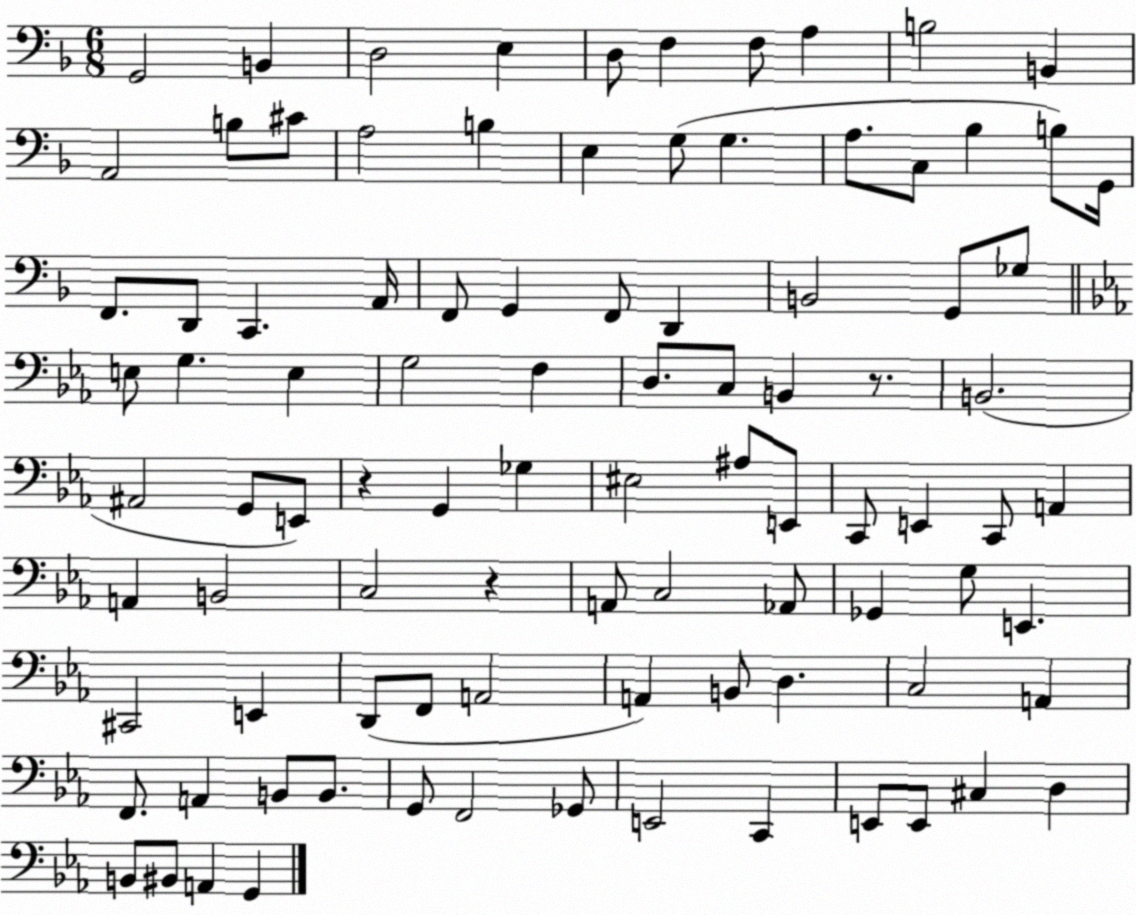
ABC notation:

X:1
T:
M:6/8
L:1/8
K:F clef=bass
G,,4 =B,,2 | D,4 E,2 | D, F,2 F, A,2 | =B,4 =B,,2 |
A,,4 =B, ^C | A,4 =B,2 | E,2 (G, G,3 | A,3/2 C, B,2 =B,) G,,/2 |
F,,3/2 D,, C,,3 A,,/2 | F,, G,,2 F,, D,,2 | =B,,4 G,, _G, ||
K:Eb clef=bass
=E, G,3 =E,2 | G,4 F,2 | D,3/2 C, =B,,2 z3/2 | (=B,,6 |
^A,,4 G,, =E,,) | z2 G,,2 _G,2 | ^E,4 ^A, =E,, | C,, =E,,2 C,, =A,,2 |
=A,,2 =B,,4 | C,4 z2 | =A,, C,4 _A,, | _G,,2 =G, =E,,3 |
^C,,4 =E,,2 | (D,, F,, =A,,4 | =A,,2) =B,, D,3 | C,4 =A,,2 |
F,,3/2 =A,,2 =B,, =B,,3/2 | G,, F,,4 _G,, | =E,,4 C,,2 | =E,, =E,, ^C,2 D,2 |
=B,, ^B,, =A,,2 G,,2 |]